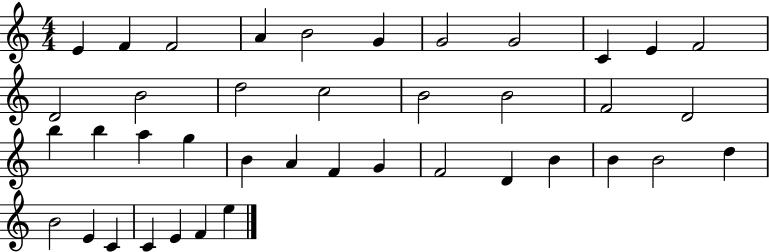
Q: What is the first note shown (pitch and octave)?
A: E4